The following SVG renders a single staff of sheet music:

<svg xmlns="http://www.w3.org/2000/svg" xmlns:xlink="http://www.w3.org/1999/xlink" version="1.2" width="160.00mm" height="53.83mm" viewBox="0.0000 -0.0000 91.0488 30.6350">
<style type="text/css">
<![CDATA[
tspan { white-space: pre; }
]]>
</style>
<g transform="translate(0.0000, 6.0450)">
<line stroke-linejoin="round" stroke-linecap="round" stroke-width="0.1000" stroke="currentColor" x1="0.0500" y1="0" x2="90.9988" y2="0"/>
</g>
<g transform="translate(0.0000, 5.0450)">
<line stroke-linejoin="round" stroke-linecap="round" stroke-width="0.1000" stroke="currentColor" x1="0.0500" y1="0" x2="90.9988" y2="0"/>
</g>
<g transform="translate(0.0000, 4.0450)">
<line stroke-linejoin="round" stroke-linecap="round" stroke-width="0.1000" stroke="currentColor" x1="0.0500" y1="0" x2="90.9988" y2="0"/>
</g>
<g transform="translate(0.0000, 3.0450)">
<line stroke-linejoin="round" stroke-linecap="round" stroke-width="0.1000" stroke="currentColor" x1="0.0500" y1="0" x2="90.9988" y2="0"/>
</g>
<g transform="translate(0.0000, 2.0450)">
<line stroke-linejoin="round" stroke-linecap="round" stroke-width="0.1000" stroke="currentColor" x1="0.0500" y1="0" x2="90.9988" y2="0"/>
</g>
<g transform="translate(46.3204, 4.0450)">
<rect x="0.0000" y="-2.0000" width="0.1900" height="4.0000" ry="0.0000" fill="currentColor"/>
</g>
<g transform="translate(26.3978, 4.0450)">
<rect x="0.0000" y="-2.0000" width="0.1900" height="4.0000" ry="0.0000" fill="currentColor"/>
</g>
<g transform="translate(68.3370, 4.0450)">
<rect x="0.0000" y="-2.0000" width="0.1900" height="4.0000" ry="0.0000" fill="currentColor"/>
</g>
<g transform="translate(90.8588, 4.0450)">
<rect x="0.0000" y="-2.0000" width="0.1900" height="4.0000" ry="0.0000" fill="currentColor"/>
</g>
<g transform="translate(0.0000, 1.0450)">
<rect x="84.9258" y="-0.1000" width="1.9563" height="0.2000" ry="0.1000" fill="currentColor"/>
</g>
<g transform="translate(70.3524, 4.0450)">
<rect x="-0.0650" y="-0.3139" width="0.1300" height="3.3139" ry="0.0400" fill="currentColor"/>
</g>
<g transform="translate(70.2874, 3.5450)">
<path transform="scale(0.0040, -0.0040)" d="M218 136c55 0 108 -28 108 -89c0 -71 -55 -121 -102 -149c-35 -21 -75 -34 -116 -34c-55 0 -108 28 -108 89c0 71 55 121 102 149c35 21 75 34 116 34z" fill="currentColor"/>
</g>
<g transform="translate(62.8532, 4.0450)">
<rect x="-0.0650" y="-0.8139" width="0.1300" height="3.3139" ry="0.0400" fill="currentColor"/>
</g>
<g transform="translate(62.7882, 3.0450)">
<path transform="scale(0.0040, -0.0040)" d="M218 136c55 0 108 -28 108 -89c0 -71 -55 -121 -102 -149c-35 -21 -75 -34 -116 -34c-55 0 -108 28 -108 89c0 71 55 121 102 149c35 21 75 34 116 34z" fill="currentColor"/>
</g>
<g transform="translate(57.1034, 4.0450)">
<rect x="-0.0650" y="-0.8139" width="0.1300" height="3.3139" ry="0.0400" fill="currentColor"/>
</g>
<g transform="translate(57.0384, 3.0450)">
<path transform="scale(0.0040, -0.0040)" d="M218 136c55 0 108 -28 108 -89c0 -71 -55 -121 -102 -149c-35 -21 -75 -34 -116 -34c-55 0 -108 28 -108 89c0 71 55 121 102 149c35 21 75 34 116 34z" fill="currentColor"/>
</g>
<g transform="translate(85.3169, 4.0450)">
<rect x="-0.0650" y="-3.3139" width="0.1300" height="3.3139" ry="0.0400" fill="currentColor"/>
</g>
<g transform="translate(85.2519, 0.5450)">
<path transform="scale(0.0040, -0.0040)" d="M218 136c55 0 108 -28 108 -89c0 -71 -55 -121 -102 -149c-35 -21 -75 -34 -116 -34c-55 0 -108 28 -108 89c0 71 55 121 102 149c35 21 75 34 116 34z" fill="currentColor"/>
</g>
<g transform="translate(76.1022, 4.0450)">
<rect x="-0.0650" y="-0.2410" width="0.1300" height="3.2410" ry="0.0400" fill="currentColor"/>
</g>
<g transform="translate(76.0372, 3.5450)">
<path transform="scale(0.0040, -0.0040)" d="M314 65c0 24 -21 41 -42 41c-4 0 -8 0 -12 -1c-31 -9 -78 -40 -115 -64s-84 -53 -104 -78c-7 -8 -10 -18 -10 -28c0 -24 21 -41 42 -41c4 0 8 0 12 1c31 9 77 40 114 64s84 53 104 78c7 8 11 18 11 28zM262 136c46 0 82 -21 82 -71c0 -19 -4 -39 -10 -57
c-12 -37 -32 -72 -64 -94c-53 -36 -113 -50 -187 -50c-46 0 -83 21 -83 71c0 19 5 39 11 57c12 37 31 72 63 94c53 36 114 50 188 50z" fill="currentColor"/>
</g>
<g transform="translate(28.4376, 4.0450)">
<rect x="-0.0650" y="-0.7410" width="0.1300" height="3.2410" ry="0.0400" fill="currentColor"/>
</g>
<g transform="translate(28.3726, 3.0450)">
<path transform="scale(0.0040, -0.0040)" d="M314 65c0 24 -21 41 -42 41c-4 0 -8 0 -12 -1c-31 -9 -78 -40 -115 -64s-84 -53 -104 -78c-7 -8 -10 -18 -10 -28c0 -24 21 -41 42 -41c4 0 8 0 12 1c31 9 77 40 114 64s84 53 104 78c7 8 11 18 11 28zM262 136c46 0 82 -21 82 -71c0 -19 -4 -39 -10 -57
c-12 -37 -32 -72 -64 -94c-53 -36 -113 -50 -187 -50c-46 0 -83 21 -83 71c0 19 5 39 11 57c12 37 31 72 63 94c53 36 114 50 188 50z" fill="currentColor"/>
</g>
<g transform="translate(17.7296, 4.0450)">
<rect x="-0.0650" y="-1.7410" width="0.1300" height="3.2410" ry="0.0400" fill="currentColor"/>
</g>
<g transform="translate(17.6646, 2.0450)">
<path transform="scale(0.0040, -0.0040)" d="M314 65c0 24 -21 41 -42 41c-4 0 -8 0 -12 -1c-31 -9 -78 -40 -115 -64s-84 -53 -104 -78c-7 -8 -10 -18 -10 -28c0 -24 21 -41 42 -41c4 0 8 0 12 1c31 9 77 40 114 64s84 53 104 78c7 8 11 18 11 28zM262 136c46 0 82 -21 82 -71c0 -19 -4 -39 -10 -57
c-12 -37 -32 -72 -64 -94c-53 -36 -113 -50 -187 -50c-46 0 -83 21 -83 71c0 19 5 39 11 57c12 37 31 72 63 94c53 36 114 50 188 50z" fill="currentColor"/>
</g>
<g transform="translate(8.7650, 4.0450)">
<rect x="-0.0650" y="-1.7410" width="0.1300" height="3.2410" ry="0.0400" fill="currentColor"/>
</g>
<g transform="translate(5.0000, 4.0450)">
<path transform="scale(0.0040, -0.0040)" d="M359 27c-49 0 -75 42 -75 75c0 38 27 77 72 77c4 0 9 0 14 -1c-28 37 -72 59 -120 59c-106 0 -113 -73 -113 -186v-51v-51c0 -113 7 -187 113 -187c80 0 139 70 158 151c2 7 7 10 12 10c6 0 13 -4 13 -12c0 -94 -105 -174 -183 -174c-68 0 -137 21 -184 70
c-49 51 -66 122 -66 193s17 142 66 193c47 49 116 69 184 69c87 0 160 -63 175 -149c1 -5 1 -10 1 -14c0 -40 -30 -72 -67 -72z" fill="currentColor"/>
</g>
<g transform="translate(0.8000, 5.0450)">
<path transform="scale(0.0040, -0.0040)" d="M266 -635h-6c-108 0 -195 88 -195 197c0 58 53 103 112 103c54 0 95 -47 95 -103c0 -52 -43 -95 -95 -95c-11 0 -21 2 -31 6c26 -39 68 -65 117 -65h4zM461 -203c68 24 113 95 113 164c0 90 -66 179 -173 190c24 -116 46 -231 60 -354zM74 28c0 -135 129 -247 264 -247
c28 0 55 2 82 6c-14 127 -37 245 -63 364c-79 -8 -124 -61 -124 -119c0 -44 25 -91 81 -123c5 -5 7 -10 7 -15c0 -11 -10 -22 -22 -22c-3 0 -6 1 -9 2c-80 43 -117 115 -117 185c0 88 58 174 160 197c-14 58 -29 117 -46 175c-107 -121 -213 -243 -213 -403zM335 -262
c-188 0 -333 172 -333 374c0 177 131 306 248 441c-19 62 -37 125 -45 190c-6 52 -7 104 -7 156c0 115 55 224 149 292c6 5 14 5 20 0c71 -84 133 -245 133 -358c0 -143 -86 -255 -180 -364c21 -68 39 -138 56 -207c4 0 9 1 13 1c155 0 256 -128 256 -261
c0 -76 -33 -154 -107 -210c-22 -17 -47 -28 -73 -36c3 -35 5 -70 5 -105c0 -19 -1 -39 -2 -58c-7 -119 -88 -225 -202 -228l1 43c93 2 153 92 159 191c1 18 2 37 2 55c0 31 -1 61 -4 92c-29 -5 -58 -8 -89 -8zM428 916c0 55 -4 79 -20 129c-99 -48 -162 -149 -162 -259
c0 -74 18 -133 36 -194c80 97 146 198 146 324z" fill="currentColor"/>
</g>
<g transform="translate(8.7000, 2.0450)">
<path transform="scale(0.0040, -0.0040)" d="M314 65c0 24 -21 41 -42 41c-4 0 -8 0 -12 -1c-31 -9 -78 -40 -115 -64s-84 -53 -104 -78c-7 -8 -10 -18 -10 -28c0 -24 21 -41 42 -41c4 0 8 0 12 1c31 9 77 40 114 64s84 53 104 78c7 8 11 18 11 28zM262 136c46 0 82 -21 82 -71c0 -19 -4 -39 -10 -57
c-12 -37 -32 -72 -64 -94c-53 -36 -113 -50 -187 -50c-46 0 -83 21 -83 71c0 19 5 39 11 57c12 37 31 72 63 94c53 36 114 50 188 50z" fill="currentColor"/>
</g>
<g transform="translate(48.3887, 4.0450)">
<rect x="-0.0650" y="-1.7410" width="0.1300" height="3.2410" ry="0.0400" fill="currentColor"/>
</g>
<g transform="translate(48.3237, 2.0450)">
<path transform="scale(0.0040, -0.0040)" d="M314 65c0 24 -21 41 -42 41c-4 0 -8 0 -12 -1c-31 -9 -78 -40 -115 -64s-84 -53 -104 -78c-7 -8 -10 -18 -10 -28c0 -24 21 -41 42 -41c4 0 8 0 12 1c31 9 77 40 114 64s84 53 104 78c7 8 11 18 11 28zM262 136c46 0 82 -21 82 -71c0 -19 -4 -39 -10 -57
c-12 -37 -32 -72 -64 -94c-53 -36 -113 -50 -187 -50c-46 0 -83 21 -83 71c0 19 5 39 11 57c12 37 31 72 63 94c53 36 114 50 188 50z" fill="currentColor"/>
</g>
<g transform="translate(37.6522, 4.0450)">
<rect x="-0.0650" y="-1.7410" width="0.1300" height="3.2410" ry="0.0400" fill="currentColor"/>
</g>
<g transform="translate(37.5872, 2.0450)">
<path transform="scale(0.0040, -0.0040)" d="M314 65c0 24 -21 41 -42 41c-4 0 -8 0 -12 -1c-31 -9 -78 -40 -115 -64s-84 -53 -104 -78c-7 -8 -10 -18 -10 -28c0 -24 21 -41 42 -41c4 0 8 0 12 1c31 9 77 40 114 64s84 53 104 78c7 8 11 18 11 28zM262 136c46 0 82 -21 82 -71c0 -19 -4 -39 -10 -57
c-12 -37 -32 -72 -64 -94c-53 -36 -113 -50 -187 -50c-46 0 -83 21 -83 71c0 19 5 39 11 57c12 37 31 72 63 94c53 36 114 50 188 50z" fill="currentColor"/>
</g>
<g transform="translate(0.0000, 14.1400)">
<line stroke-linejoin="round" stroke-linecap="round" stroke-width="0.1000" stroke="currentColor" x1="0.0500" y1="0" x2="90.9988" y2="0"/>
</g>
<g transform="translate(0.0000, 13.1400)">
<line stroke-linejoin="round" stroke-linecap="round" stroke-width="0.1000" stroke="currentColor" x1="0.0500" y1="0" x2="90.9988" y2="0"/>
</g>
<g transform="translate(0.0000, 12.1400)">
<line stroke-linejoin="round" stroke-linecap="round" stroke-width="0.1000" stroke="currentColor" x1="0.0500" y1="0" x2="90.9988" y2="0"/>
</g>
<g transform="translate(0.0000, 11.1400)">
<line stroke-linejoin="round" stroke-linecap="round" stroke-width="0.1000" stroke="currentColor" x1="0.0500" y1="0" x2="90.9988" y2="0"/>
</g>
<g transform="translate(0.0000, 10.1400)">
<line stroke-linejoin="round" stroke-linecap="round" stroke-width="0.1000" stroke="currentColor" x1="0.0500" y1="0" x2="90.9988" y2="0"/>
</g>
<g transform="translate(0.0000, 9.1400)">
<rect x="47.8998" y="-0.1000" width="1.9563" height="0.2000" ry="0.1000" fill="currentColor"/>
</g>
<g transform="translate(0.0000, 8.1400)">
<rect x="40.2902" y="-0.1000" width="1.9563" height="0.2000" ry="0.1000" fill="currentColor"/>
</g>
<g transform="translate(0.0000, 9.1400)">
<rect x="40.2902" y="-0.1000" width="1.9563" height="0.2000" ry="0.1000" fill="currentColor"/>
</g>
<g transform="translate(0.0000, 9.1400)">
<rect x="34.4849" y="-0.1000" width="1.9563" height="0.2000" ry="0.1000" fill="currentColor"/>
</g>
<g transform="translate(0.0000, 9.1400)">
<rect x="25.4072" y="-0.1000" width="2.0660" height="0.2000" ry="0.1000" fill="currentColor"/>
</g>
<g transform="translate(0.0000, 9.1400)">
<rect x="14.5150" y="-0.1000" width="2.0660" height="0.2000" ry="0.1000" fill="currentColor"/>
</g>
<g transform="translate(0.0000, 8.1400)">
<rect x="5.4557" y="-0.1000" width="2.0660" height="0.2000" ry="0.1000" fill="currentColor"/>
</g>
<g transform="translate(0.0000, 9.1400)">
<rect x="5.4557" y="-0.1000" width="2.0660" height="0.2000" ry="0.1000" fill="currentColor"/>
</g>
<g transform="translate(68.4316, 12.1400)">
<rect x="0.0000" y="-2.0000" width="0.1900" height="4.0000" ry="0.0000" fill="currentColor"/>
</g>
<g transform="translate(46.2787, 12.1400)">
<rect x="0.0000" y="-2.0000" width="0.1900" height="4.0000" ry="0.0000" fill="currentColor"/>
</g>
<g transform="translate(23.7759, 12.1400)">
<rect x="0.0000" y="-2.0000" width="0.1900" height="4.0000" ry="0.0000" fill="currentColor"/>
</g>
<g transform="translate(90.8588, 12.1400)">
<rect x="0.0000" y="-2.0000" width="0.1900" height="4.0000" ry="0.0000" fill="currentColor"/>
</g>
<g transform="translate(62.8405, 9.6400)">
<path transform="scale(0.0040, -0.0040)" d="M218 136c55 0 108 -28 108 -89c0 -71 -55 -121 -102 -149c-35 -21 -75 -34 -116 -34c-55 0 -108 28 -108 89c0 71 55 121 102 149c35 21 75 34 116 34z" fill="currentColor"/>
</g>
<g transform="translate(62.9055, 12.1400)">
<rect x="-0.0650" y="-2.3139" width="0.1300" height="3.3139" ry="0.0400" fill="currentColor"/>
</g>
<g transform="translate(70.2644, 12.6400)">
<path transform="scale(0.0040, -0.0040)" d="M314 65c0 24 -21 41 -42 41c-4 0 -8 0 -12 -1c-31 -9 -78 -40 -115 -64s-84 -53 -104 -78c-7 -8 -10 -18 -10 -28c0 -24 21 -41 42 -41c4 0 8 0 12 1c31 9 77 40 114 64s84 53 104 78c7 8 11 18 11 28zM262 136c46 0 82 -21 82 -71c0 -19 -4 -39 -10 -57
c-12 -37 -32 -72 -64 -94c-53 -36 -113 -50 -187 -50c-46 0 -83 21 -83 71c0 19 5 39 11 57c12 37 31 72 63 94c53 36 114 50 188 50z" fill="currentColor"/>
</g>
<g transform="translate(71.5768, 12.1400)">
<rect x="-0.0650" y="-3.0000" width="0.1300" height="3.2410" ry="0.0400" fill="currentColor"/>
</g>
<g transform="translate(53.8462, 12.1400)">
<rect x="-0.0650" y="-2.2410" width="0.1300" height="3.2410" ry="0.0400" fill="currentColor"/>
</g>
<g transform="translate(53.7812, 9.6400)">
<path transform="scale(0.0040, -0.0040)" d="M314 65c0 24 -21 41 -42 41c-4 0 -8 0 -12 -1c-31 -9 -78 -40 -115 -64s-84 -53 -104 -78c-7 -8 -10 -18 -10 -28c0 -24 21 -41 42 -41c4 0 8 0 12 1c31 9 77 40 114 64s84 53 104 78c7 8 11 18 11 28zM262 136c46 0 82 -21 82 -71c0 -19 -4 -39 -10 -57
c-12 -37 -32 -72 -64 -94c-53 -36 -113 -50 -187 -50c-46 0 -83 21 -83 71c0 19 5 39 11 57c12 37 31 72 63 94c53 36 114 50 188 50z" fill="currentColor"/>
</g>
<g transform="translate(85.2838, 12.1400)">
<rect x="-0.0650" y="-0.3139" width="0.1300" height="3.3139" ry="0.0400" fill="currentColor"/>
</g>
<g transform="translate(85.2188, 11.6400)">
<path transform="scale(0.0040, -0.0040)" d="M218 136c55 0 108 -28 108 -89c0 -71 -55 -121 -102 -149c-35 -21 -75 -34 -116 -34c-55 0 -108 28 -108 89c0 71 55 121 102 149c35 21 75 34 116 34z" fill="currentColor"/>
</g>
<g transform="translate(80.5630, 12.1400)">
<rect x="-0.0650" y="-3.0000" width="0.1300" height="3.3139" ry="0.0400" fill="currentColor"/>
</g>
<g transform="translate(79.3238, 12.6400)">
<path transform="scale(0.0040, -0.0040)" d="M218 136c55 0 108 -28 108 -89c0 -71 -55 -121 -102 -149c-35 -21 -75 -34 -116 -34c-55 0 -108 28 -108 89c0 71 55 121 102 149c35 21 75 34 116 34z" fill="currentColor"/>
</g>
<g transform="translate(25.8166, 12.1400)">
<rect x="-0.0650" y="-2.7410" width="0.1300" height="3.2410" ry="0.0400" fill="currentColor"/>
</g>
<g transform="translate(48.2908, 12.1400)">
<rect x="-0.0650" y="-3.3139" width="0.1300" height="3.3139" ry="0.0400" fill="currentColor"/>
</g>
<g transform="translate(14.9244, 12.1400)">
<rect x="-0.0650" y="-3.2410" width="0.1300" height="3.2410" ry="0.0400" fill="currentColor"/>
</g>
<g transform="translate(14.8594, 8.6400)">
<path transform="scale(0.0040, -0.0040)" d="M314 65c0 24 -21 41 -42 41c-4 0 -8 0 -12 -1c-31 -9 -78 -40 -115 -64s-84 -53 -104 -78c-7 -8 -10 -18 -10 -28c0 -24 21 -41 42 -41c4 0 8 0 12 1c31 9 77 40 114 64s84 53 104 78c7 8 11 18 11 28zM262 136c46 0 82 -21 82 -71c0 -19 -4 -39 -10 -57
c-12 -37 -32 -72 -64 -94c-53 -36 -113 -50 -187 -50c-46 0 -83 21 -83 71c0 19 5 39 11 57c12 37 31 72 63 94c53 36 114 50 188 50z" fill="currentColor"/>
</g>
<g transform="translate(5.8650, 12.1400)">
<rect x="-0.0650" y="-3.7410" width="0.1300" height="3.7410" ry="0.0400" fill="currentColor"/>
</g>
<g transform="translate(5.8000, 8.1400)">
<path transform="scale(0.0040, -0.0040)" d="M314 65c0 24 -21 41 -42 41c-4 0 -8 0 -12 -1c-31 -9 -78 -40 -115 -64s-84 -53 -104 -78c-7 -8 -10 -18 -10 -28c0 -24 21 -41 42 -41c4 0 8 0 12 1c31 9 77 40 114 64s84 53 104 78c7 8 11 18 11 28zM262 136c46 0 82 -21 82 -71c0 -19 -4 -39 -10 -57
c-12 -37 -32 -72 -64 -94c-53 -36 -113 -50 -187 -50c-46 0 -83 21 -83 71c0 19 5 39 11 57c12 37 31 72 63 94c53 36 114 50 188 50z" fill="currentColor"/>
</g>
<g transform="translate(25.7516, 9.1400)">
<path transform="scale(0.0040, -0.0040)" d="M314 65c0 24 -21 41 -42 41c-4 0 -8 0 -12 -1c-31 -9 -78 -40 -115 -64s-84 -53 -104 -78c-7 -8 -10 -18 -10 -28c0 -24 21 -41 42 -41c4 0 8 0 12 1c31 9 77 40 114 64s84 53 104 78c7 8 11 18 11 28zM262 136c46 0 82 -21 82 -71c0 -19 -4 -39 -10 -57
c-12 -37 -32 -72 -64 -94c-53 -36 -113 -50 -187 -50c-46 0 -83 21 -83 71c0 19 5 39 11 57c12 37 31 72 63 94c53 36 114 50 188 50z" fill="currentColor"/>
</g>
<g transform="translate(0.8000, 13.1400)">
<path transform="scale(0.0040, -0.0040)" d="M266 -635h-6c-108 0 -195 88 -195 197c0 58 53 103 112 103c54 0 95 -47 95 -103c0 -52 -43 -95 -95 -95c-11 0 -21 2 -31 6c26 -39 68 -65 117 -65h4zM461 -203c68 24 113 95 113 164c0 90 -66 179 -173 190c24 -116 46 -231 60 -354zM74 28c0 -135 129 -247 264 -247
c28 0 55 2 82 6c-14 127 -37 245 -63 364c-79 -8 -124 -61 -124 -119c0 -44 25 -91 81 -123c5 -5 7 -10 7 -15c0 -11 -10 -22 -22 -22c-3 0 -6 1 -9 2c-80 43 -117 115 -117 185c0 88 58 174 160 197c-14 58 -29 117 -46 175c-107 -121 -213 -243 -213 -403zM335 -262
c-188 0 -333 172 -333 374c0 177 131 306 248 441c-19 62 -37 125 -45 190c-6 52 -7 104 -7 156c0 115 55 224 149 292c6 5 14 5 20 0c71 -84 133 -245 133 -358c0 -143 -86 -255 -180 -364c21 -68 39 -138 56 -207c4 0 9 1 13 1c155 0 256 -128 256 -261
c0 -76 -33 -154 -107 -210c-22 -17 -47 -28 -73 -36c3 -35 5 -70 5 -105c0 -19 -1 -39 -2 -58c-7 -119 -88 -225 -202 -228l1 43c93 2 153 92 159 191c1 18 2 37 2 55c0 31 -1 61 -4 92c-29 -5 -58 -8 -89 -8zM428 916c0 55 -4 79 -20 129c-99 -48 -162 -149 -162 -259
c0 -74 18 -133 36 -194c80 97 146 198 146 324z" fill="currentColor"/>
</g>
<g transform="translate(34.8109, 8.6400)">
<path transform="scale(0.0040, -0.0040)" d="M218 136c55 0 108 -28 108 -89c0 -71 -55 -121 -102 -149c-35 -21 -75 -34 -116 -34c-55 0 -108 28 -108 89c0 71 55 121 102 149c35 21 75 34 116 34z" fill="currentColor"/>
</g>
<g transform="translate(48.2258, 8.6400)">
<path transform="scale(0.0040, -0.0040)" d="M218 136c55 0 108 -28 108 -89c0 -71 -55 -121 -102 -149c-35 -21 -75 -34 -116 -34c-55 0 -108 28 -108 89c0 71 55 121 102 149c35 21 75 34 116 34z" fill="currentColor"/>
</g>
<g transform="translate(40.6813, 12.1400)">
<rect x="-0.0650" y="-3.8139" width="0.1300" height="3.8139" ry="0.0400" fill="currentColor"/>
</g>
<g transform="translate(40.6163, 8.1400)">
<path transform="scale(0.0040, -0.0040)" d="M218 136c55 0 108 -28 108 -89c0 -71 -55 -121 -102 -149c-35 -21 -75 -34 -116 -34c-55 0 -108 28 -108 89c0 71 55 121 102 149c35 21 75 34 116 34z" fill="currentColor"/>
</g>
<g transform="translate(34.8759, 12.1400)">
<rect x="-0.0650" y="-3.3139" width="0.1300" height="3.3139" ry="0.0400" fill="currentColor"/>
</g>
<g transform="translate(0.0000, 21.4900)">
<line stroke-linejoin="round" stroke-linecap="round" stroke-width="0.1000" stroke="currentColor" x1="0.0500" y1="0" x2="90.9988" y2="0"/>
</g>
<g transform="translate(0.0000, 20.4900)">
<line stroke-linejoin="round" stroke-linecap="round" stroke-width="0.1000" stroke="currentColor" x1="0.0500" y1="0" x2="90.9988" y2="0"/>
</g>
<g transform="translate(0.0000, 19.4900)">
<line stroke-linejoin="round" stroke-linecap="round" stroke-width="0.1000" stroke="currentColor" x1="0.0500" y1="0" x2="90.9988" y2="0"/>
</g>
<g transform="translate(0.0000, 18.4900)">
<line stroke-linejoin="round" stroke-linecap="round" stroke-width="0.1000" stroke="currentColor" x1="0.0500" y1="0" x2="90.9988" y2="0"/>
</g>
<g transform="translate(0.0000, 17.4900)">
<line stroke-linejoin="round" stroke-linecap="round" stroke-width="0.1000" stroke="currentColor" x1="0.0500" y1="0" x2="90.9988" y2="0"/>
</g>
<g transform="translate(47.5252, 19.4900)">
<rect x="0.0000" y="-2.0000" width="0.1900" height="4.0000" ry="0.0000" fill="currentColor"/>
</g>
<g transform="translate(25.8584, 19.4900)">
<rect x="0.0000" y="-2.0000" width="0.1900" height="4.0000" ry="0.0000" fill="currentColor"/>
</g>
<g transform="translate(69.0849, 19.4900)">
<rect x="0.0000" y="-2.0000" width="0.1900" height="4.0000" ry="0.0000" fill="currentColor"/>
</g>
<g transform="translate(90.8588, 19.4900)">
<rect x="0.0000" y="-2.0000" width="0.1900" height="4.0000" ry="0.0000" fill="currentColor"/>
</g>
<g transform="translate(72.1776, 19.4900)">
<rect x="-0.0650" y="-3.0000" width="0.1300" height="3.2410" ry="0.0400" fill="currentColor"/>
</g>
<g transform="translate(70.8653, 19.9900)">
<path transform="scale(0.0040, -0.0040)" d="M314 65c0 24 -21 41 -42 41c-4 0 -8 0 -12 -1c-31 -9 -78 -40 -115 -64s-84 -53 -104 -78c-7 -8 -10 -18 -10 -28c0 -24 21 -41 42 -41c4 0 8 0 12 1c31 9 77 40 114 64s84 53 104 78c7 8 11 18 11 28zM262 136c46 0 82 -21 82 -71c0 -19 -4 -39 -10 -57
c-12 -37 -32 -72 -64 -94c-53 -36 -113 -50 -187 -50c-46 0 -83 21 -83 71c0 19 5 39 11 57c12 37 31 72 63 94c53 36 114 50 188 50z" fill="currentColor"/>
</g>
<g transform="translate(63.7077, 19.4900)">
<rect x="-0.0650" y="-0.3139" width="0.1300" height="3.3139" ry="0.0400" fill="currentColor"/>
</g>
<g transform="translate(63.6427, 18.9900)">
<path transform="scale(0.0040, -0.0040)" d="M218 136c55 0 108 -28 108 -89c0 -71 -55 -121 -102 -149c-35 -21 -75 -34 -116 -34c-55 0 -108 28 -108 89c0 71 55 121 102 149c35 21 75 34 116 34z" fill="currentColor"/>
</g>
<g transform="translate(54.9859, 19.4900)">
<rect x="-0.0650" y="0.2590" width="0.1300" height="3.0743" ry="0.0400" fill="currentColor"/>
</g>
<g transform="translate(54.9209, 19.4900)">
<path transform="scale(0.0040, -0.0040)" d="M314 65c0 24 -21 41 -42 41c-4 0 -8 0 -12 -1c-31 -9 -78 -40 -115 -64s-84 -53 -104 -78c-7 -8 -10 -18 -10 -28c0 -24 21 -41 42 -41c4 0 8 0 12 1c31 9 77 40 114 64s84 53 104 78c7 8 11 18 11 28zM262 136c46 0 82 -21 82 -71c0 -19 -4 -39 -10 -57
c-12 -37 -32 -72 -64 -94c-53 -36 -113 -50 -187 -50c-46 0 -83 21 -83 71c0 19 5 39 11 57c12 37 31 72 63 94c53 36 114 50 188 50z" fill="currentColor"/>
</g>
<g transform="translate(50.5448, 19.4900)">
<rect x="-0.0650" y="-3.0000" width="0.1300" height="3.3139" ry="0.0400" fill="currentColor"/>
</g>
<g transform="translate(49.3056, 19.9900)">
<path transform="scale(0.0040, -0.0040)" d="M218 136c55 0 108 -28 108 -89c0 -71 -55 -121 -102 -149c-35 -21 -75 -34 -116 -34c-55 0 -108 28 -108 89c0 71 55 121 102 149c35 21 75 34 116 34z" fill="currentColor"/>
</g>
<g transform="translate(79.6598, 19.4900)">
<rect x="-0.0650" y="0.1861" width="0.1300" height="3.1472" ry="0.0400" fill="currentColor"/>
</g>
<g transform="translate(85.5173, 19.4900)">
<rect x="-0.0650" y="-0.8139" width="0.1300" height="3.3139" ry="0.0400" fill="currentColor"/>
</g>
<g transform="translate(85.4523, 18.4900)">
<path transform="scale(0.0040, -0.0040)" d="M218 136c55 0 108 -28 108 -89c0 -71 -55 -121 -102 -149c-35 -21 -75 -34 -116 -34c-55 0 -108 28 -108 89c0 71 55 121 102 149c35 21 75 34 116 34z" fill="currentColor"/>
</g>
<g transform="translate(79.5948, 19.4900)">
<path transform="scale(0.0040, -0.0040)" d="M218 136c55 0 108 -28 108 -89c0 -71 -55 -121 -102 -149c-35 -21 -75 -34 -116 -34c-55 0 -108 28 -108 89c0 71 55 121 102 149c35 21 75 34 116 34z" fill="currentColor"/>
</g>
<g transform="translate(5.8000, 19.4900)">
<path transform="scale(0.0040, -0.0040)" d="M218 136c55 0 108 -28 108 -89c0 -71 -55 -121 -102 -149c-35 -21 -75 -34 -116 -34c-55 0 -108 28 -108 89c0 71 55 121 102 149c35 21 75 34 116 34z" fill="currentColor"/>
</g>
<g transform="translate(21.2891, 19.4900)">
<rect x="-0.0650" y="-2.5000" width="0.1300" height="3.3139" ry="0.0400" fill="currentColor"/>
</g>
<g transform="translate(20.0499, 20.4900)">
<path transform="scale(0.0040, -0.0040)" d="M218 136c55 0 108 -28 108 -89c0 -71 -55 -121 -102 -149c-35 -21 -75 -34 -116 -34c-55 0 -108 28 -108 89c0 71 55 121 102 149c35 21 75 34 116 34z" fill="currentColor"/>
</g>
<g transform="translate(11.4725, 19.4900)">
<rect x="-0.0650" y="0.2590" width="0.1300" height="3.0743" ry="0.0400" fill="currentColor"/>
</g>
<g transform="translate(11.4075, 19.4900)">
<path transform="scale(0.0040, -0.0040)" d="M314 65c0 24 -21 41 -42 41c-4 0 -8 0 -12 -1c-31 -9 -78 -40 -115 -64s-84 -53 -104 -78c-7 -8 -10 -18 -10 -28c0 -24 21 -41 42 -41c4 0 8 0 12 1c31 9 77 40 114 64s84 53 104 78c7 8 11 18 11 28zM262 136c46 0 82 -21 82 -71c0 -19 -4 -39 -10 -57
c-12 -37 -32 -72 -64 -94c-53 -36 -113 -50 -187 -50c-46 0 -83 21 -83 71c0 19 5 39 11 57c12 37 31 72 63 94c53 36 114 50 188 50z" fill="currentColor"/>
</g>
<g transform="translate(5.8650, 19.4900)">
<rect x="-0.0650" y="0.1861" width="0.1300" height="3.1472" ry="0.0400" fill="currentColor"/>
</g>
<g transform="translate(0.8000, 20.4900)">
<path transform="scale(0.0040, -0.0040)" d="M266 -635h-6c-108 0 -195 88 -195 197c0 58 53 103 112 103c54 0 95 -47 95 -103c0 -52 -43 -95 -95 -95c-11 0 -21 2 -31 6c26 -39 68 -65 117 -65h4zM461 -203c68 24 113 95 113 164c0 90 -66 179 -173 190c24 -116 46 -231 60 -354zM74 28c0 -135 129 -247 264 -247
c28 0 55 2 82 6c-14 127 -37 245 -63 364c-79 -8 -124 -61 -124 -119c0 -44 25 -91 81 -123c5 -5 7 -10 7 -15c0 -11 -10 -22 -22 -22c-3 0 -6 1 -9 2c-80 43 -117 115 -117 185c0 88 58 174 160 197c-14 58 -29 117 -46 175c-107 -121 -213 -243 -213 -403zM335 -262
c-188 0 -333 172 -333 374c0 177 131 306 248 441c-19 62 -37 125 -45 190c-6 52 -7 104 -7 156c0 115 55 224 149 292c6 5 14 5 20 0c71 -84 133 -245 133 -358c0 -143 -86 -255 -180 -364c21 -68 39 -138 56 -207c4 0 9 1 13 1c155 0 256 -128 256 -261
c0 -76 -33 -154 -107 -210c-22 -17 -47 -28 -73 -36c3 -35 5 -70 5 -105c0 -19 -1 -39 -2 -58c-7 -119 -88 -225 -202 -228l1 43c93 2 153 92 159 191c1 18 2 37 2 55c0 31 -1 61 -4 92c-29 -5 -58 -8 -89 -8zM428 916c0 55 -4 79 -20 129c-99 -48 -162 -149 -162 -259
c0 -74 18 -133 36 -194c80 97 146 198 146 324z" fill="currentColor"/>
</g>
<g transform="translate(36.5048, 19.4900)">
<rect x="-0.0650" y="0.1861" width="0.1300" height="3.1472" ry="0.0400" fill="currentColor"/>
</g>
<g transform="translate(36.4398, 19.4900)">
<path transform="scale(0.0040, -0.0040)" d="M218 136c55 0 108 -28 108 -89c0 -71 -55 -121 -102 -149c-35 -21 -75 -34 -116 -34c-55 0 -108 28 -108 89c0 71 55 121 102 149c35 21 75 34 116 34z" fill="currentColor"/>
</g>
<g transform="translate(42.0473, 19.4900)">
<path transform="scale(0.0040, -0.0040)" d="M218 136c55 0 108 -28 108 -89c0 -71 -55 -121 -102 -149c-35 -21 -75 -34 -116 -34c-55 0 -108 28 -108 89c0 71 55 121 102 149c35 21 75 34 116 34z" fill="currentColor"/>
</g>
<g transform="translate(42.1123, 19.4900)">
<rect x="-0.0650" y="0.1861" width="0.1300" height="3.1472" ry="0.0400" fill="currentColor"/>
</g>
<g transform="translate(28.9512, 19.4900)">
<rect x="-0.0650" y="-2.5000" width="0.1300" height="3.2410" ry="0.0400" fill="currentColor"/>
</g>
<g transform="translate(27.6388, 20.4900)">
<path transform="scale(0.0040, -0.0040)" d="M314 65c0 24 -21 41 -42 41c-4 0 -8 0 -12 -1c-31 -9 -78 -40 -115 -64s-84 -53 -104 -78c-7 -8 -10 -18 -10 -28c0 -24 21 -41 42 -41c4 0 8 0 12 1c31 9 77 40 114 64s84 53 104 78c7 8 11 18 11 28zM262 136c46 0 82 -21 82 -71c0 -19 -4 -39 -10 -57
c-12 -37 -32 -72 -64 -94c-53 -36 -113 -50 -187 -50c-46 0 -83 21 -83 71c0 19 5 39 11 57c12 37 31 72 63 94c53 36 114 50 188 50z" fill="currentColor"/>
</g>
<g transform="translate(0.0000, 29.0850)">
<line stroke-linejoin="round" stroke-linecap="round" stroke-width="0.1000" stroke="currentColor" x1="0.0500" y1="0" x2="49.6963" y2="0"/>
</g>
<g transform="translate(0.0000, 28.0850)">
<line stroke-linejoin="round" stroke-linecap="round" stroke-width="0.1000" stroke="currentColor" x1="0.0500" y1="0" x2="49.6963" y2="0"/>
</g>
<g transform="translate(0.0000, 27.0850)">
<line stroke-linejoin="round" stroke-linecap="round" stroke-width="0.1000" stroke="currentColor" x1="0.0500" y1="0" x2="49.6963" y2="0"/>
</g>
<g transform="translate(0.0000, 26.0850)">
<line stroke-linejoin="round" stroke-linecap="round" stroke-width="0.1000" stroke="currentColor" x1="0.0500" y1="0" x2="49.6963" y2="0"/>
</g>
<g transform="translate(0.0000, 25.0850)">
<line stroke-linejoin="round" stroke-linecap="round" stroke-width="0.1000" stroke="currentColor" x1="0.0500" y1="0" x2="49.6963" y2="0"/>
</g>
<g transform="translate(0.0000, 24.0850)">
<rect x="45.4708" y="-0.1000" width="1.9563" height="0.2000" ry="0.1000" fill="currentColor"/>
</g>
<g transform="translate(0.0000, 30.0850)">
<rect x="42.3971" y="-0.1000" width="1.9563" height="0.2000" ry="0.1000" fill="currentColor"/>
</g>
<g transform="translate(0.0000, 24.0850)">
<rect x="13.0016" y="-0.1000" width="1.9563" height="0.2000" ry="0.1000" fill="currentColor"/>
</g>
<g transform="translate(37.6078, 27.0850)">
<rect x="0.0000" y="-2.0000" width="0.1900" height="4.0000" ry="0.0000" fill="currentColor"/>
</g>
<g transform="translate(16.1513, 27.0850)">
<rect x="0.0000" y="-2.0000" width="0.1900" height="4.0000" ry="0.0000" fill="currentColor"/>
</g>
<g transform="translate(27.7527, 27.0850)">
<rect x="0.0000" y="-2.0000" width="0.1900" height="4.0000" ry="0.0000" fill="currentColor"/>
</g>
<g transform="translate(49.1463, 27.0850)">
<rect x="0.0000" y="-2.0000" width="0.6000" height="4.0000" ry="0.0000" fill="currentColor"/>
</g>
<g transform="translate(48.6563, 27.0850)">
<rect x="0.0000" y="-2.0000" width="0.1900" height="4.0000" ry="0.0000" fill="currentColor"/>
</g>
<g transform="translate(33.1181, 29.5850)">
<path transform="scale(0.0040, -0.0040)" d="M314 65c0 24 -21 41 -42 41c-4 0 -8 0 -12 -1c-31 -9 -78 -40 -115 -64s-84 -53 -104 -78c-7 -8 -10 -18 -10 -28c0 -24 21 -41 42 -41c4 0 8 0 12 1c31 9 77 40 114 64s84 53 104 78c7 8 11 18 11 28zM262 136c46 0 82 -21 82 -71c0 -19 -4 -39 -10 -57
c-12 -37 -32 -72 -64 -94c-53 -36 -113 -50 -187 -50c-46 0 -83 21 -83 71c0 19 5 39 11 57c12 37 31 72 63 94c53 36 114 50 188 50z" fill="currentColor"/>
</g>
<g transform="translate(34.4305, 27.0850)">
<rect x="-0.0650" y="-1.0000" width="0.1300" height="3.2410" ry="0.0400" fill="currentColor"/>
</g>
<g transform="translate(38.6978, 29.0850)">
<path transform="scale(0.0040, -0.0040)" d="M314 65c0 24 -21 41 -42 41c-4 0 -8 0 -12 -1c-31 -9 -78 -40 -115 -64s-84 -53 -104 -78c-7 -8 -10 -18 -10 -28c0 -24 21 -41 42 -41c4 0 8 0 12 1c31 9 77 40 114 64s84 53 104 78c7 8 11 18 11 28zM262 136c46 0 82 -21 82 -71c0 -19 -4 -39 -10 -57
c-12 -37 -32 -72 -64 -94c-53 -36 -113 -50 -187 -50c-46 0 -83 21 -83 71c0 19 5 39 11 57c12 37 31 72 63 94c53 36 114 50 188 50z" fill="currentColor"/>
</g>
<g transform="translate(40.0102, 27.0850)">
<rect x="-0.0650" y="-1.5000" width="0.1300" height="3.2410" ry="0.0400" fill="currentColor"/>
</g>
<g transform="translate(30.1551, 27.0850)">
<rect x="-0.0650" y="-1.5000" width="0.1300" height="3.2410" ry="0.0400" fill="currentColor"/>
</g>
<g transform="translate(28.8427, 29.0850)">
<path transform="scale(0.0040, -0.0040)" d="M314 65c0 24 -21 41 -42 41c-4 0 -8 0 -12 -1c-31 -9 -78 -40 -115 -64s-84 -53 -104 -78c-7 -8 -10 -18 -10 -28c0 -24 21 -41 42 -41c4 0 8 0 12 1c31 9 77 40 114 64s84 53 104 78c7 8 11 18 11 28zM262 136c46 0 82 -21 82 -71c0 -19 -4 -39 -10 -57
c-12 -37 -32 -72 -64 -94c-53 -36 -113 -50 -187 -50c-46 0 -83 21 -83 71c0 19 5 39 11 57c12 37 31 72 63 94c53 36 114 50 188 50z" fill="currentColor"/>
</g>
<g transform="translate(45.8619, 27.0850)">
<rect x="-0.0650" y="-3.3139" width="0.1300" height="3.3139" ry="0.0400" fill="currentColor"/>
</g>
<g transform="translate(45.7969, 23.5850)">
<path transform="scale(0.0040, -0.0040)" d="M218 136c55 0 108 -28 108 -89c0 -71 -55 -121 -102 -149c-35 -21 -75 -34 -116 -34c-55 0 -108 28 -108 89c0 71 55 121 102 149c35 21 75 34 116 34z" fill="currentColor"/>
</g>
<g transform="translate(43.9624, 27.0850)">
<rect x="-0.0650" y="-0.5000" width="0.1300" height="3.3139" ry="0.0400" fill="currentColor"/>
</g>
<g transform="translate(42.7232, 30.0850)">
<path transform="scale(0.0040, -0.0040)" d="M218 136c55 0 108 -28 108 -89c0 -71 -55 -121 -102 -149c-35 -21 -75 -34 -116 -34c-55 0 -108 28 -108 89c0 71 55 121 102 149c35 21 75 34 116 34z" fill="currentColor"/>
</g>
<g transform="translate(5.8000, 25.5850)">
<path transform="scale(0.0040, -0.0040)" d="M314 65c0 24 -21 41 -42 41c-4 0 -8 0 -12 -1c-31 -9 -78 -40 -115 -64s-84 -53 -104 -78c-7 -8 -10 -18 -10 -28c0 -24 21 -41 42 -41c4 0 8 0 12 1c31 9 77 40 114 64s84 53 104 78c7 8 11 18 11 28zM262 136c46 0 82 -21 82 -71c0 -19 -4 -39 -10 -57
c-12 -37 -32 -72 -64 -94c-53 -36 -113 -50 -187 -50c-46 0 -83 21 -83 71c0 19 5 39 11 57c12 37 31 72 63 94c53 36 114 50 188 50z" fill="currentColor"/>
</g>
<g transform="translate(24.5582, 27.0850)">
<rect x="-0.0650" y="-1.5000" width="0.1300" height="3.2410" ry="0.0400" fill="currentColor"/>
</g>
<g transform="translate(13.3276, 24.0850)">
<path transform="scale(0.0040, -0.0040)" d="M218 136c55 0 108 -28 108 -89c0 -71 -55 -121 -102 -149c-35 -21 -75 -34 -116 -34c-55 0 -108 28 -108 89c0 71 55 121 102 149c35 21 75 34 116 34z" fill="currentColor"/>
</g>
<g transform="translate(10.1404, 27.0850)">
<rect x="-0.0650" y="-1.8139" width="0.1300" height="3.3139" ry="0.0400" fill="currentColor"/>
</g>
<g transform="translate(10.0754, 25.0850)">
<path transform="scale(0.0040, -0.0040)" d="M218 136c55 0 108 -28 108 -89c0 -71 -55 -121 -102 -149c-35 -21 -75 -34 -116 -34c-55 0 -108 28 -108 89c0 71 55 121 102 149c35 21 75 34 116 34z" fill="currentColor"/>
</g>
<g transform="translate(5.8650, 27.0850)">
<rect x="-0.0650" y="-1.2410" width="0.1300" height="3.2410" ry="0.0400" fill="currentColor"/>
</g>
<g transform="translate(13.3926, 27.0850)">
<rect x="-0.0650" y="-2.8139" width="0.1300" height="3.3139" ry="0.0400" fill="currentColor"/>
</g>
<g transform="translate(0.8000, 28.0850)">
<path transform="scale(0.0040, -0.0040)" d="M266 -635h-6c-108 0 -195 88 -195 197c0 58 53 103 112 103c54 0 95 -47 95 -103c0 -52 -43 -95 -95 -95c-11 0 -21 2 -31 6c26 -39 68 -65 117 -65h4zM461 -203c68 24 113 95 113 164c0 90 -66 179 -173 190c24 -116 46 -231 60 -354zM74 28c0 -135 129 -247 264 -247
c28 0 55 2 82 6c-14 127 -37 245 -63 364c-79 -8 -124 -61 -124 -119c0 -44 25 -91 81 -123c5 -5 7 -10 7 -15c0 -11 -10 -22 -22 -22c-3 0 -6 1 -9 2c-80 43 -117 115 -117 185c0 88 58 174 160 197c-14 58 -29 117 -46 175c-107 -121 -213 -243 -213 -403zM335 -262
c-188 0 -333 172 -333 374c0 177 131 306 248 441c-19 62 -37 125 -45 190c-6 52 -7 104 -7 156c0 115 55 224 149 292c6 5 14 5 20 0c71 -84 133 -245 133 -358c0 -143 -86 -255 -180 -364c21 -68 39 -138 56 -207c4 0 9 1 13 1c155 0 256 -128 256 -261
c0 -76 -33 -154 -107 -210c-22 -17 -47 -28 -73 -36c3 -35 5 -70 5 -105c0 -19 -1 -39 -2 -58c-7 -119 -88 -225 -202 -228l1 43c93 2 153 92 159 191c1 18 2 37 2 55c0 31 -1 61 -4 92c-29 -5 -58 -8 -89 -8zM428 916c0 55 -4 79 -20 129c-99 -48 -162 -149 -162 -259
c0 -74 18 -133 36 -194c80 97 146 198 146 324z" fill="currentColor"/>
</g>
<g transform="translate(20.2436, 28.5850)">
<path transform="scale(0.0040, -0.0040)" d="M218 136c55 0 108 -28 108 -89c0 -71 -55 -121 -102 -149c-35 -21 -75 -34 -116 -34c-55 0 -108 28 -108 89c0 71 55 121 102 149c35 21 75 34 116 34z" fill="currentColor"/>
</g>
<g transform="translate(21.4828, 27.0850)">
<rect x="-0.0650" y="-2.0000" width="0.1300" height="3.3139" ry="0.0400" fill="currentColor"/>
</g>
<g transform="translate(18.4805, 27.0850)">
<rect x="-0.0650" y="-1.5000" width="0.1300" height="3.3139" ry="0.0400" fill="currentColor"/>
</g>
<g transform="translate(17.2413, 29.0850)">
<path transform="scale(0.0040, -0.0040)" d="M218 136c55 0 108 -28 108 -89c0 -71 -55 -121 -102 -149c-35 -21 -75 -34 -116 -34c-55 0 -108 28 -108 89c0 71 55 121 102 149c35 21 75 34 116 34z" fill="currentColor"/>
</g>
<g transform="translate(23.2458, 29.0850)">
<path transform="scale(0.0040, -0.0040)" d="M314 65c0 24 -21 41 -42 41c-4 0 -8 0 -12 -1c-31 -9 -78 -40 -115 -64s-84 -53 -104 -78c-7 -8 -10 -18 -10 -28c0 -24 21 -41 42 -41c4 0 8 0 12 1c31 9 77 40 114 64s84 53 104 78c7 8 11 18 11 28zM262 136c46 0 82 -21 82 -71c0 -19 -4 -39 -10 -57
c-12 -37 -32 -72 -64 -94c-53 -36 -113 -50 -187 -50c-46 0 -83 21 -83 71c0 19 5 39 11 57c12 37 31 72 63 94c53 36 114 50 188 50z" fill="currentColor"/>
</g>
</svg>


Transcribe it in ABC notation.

X:1
T:
M:C
L:1/8
K:C
f4 f4 | d4 f4 | f4 d2 d2 | c2 c4 b2 |
c'4 b4 | a4 b2 c'2 | b2 g4 g2 | A4 A2 c2 |
B2 B4 G2 | G4 B2 B2 | A2 B4 c2 | A4 B2 d2 |
e4 f2 a2 | E2 F2 E4 | E4 D4 | E4 C2 b2 |]